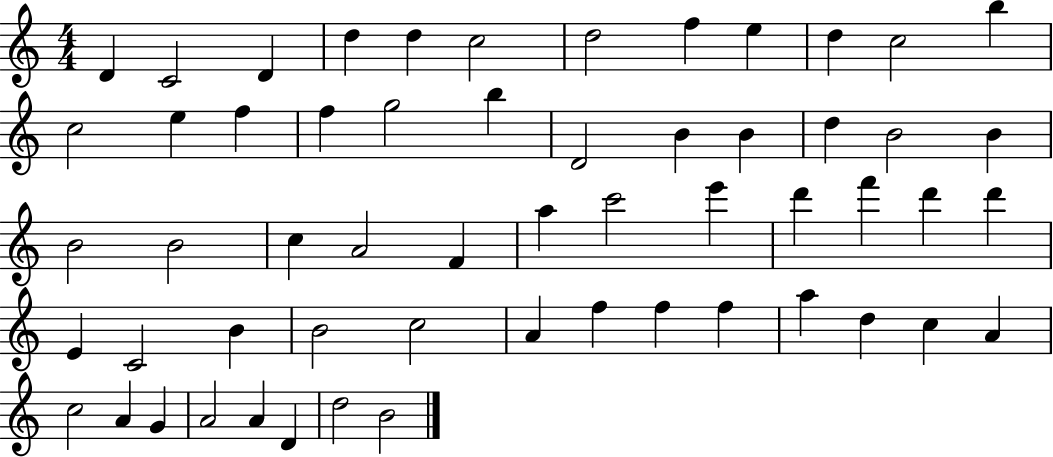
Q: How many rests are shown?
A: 0